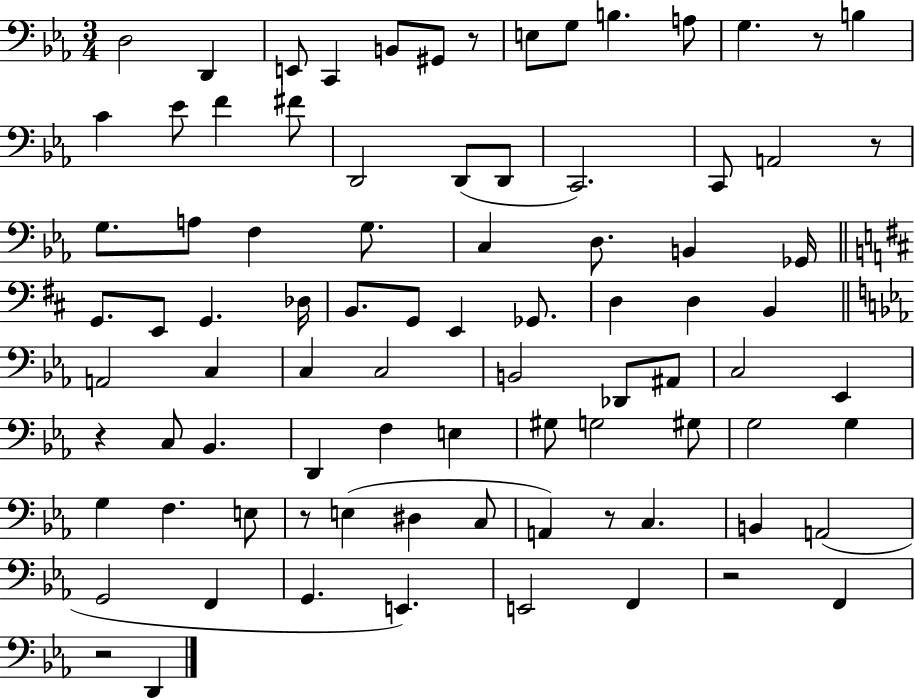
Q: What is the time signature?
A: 3/4